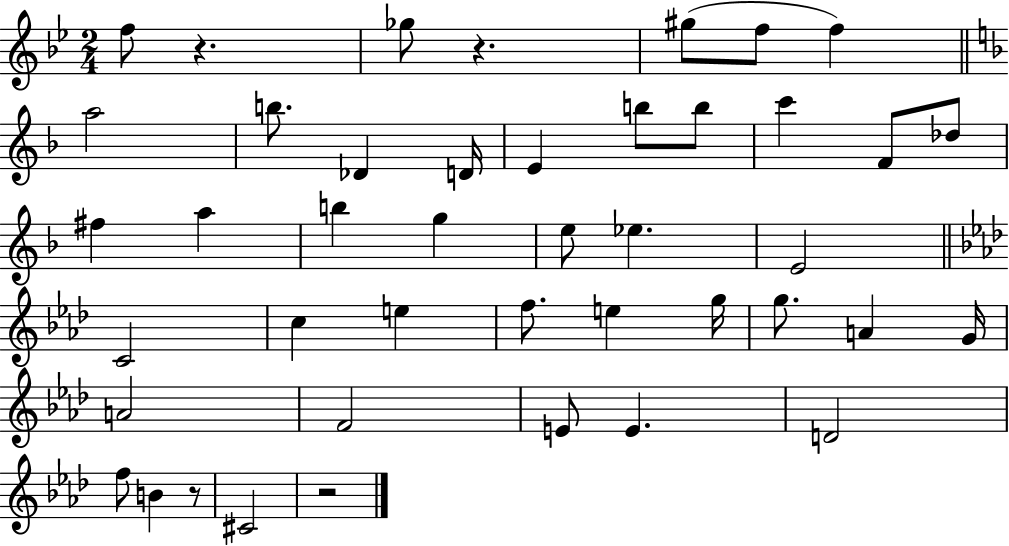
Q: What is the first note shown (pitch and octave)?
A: F5